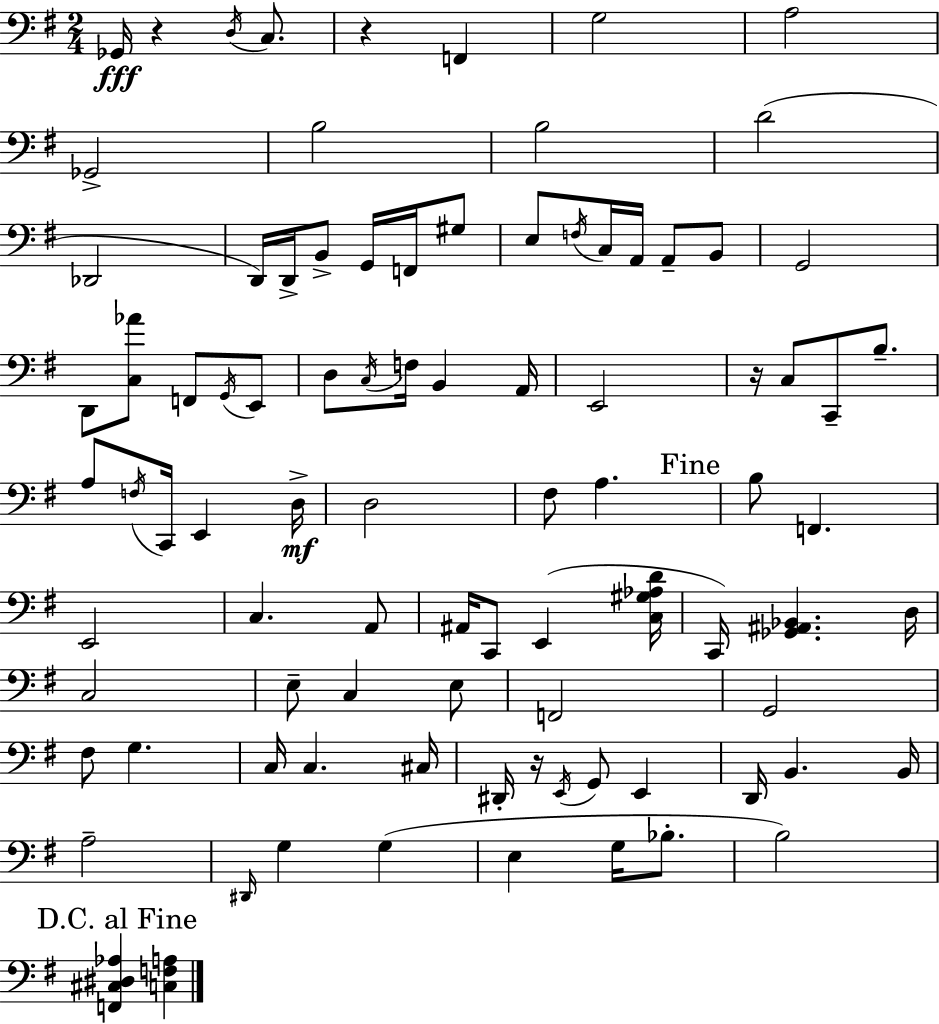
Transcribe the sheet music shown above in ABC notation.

X:1
T:
M:2/4
L:1/8
K:G clef=bass
!fff!_G,,/2 z2 {/D,/2} C,3/2 | z2 =F,,2 | G,4 | A,4 |
!accent!_G,,4 | B,4 | B,4 | (D4 |
_D,,4 | D,,/2) !accent!D,,/2 !accent!B,, G,,/2 =F,,/2 ^G, | E, {/=F,/2} C,/2 A,,/2 !tenuto!A,, B,, | G,,4 |
D,, [C,_A] =F,, {/G,,/2} E,, | D, {/C,/2} =F,/2 B,,2 A,,/2 | E,,4 | z/2 C, !tenuto!C,, !tenuto!B,3/2 |
A, {/=F,/2} C,,/2 E,,2 !mf!!accent!D,/2 | D,4 | F, A,3 "^Fine"| B, =F,,3 |
E,,4 | C,3 A,, | ^A,,/2 C,, (E,,2 [C,^G,_A,D]/2 | C,,/2) [_G,,^A,,_B,,]3 D,/2 |
C,4 | !tenuto!E, C,2 E, | =F,,4 | G,,4 |
F, G,3 | C,/2 C,3 ^C,/2 | .^D,,/2 z/2 {/E,,/2} G,, E,,2 | D,,/2 B,,3 B,,/2 |
!tenuto!A,4 | {^D,,/2} G,2 (G,2 | E,2 G,/2 ._B,3/2 | B,4) |
[=F,,^C,^D,_A,]2 [=C,=F,=A,]2 "^D.C. al Fine"|]